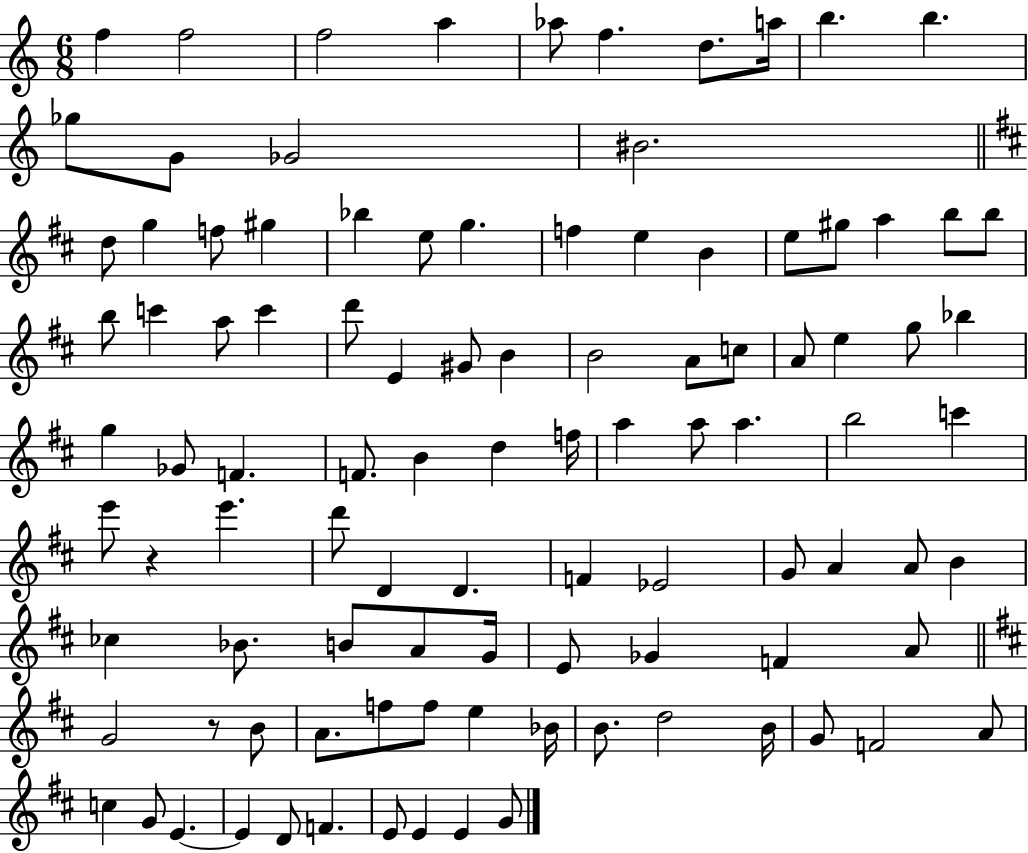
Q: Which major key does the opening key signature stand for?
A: C major